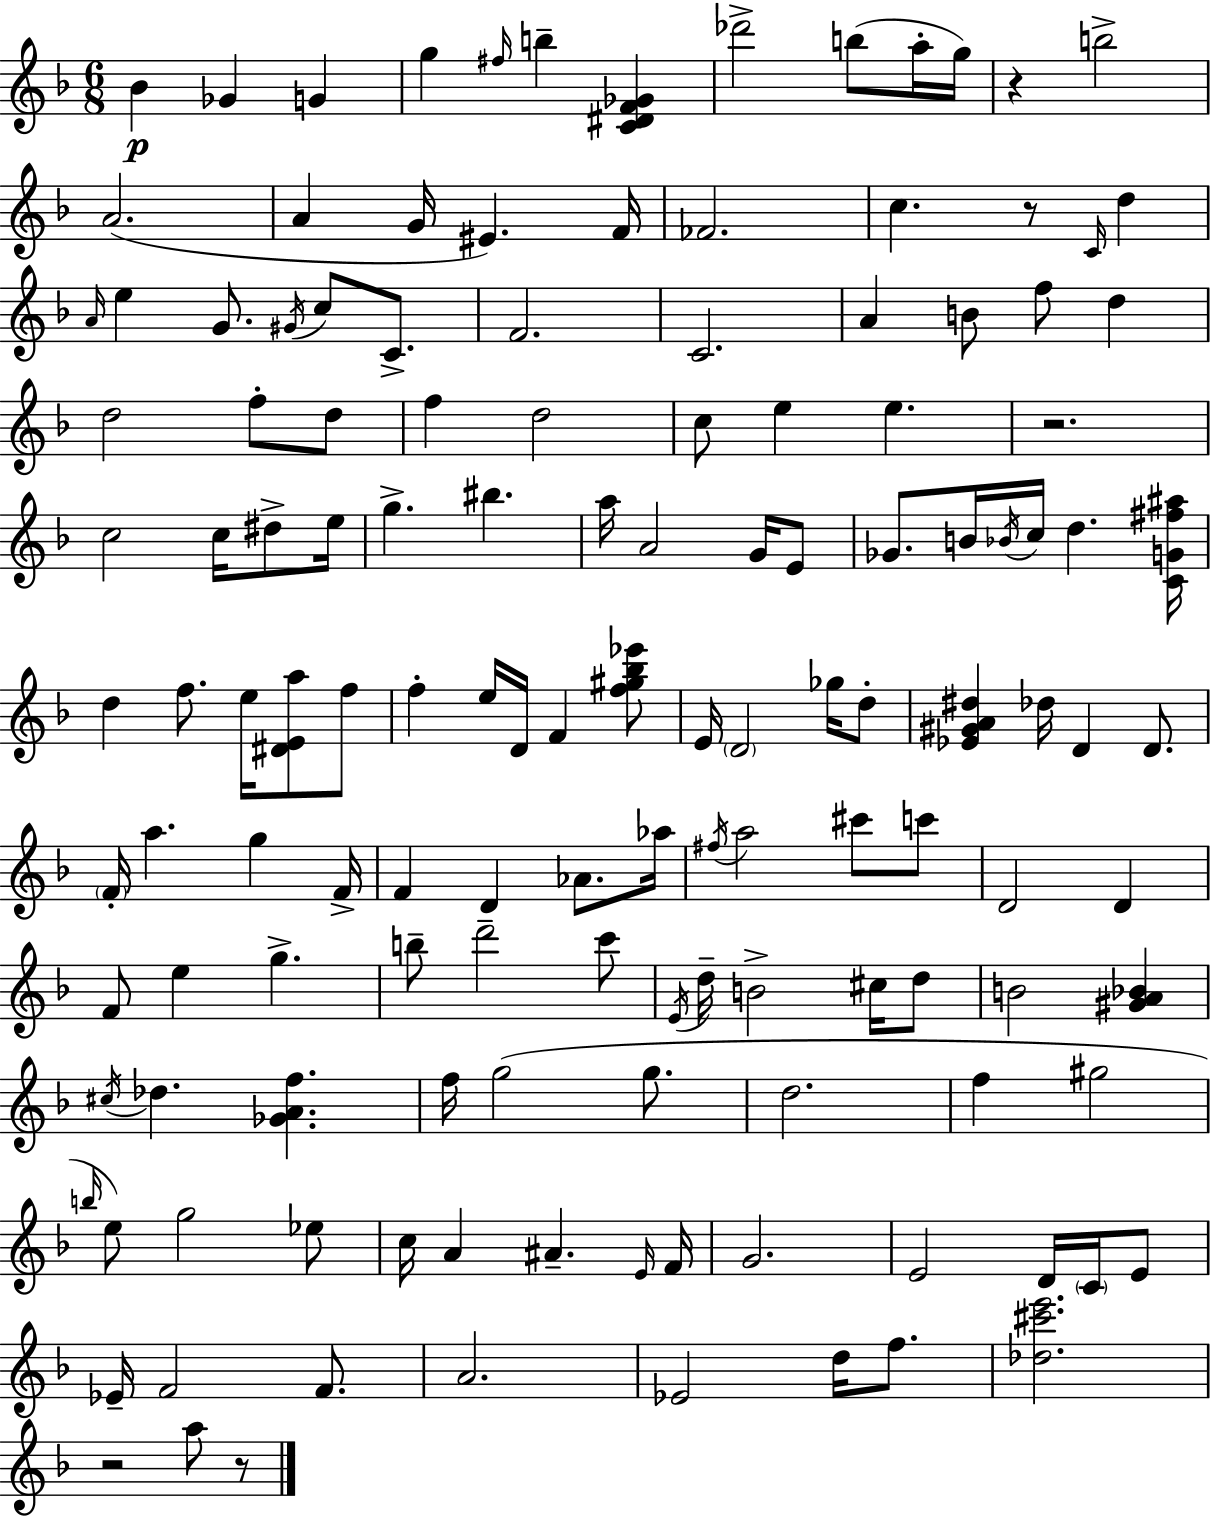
Bb4/q Gb4/q G4/q G5/q {F#5/s} B5/q [C4,D#4,F4,Gb4]/q Db6/h B5/e A5/s G5/s R/q B5/h A4/h. A4/q G4/s E#4/q. F4/s Fb4/h. C5/q. R/e {C4/s} D5/q {A4/s} E5/q G4/e. {G#4/s} C5/e C4/e. F4/h. C4/h. A4/q B4/e F5/e D5/q D5/h F5/e D5/e F5/q D5/h C5/e E5/q E5/q. R/h. C5/h C5/s D#5/e E5/s G5/q. B#5/q. A5/s A4/h G4/s E4/e Gb4/e. B4/s {Bb4/s} C5/s D5/q. [C4,G4,F#5,A#5]/s D5/q F5/e. E5/s [D#4,E4,A5]/e F5/e F5/q E5/s D4/s F4/q [F5,G#5,Bb5,Eb6]/e E4/s D4/h Gb5/s D5/e [Eb4,G#4,A4,D#5]/q Db5/s D4/q D4/e. F4/s A5/q. G5/q F4/s F4/q D4/q Ab4/e. Ab5/s {F#5/s} A5/h C#6/e C6/e D4/h D4/q F4/e E5/q G5/q. B5/e D6/h C6/e {E4/s} D5/s B4/h C#5/s D5/e B4/h [G#4,A4,Bb4]/q {C#5/s} Db5/q. [Gb4,A4,F5]/q. F5/s G5/h G5/e. D5/h. F5/q G#5/h {B5/s} E5/e G5/h Eb5/e C5/s A4/q A#4/q. {E4/s} F4/s G4/h. E4/h D4/s C4/s E4/e Eb4/s F4/h F4/e. A4/h. Eb4/h D5/s F5/e. [Db5,C#6,E6]/h. R/h A5/e R/e